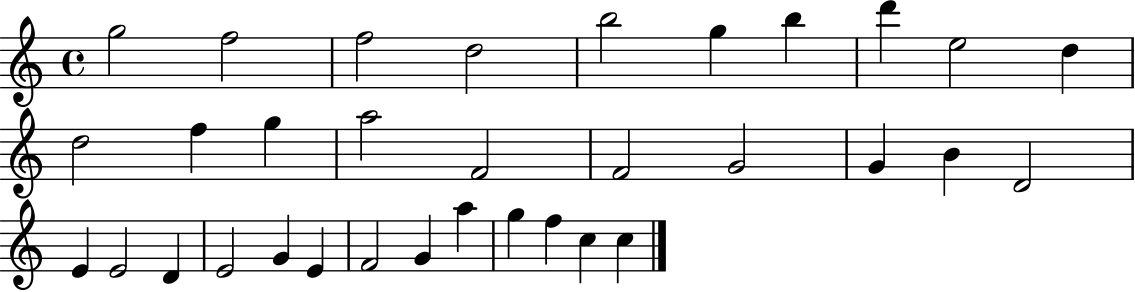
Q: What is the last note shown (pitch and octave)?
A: C5